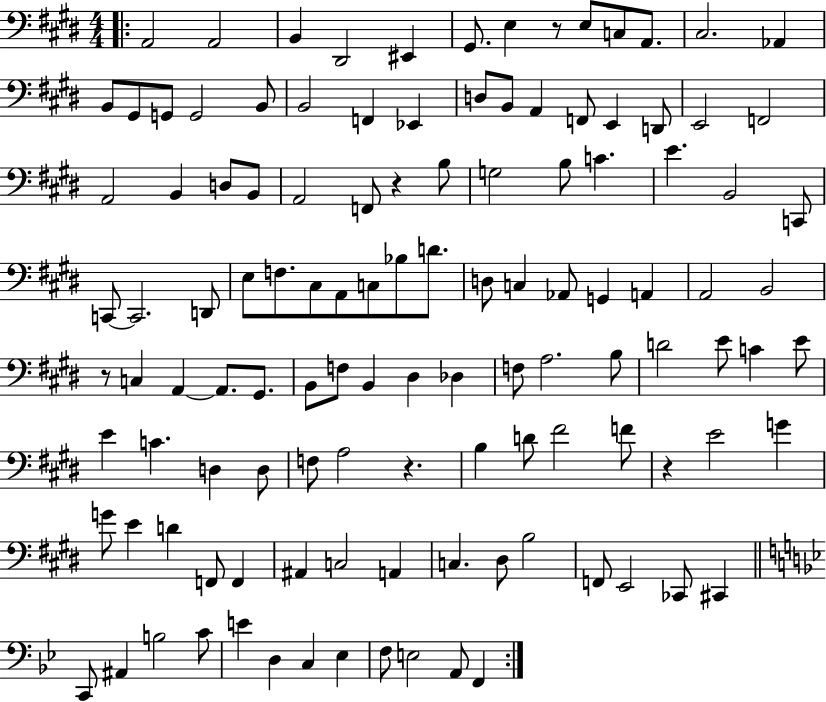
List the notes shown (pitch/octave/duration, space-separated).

A2/h A2/h B2/q D#2/h E#2/q G#2/e. E3/q R/e E3/e C3/e A2/e. C#3/h. Ab2/q B2/e G#2/e G2/e G2/h B2/e B2/h F2/q Eb2/q D3/e B2/e A2/q F2/e E2/q D2/e E2/h F2/h A2/h B2/q D3/e B2/e A2/h F2/e R/q B3/e G3/h B3/e C4/q. E4/q. B2/h C2/e C2/e C2/h. D2/e E3/e F3/e. C#3/e A2/e C3/e Bb3/e D4/e. D3/e C3/q Ab2/e G2/q A2/q A2/h B2/h R/e C3/q A2/q A2/e. G#2/e. B2/e F3/e B2/q D#3/q Db3/q F3/e A3/h. B3/e D4/h E4/e C4/q E4/e E4/q C4/q. D3/q D3/e F3/e A3/h R/q. B3/q D4/e F#4/h F4/e R/q E4/h G4/q G4/e E4/q D4/q F2/e F2/q A#2/q C3/h A2/q C3/q. D#3/e B3/h F2/e E2/h Cb2/e C#2/q C2/e A#2/q B3/h C4/e E4/q D3/q C3/q Eb3/q F3/e E3/h A2/e F2/q